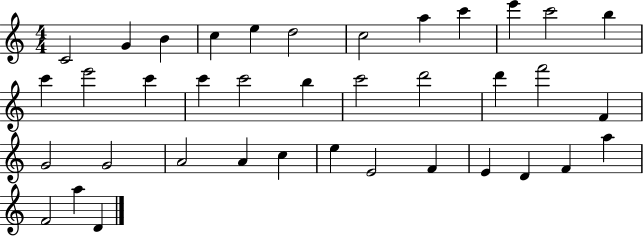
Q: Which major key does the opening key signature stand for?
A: C major